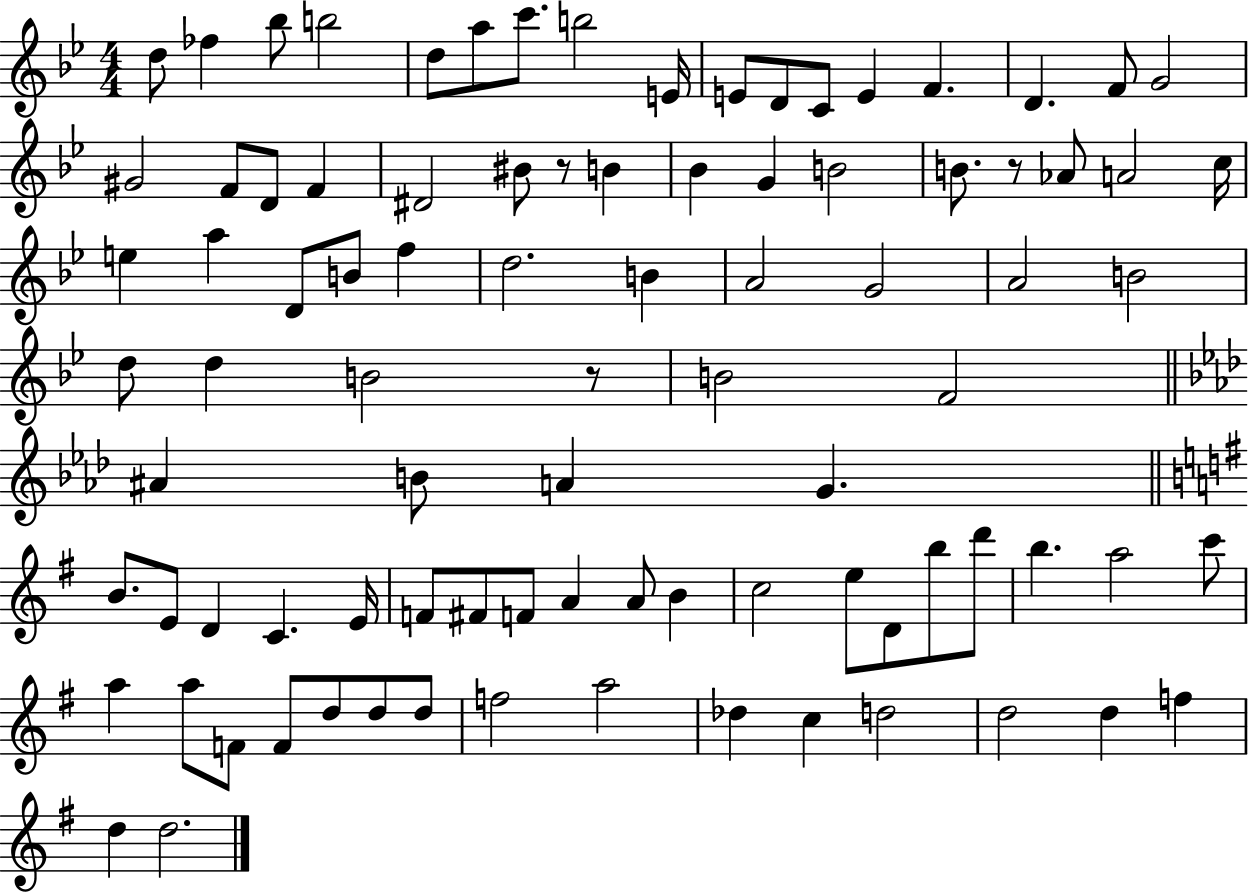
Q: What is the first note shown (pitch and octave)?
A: D5